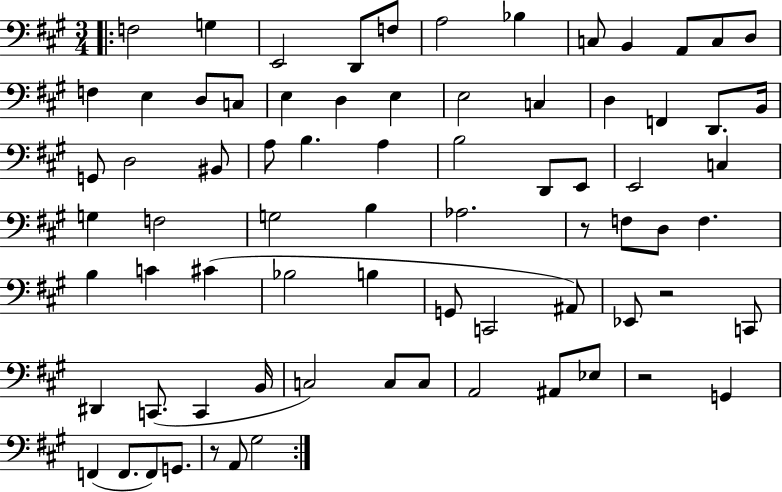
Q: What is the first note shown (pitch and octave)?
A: F3